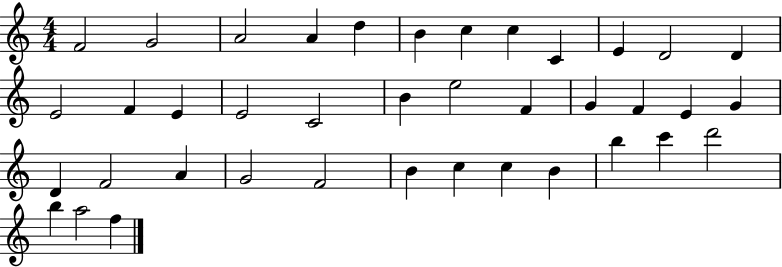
F4/h G4/h A4/h A4/q D5/q B4/q C5/q C5/q C4/q E4/q D4/h D4/q E4/h F4/q E4/q E4/h C4/h B4/q E5/h F4/q G4/q F4/q E4/q G4/q D4/q F4/h A4/q G4/h F4/h B4/q C5/q C5/q B4/q B5/q C6/q D6/h B5/q A5/h F5/q